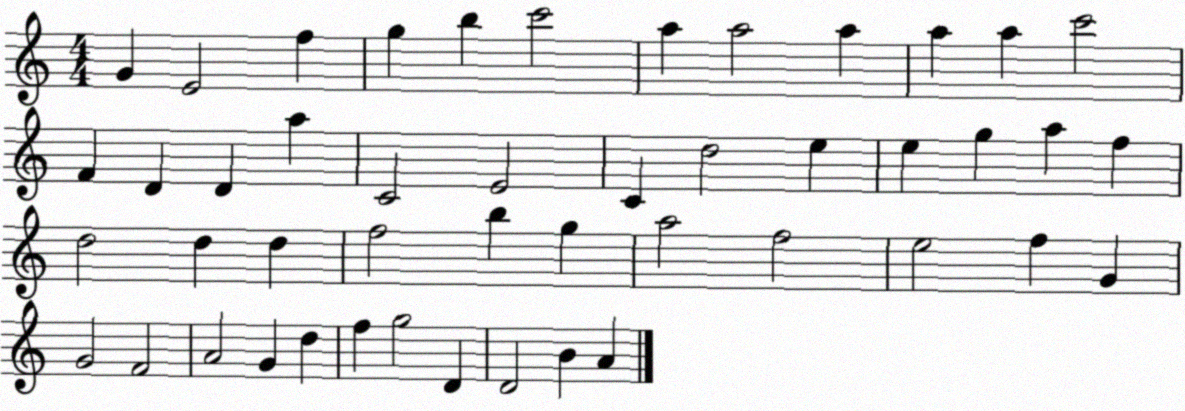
X:1
T:
M:4/4
L:1/8
K:C
G2 E4 f2 | g2 b2 c'4 | a2 a4 a2 | a2 a2 c'4 |
F2 D2 D2 a2 | C4 E4 | C2 d4 e2 | e2 g2 a2 f2 |
d4 d2 d2 | f4 b2 g2 | a4 f4 | e4 f2 G2 |
G4 F4 | A4 G2 d2 | f2 g4 D2 | D4 B2 A2 |]